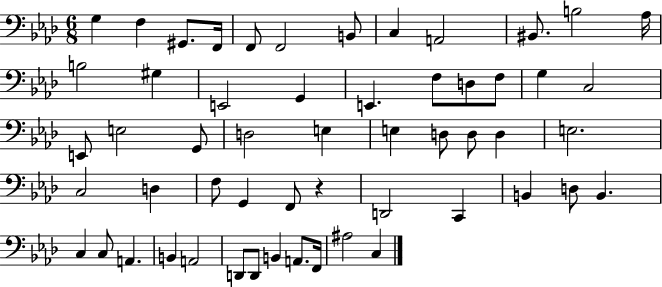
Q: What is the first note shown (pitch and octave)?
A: G3